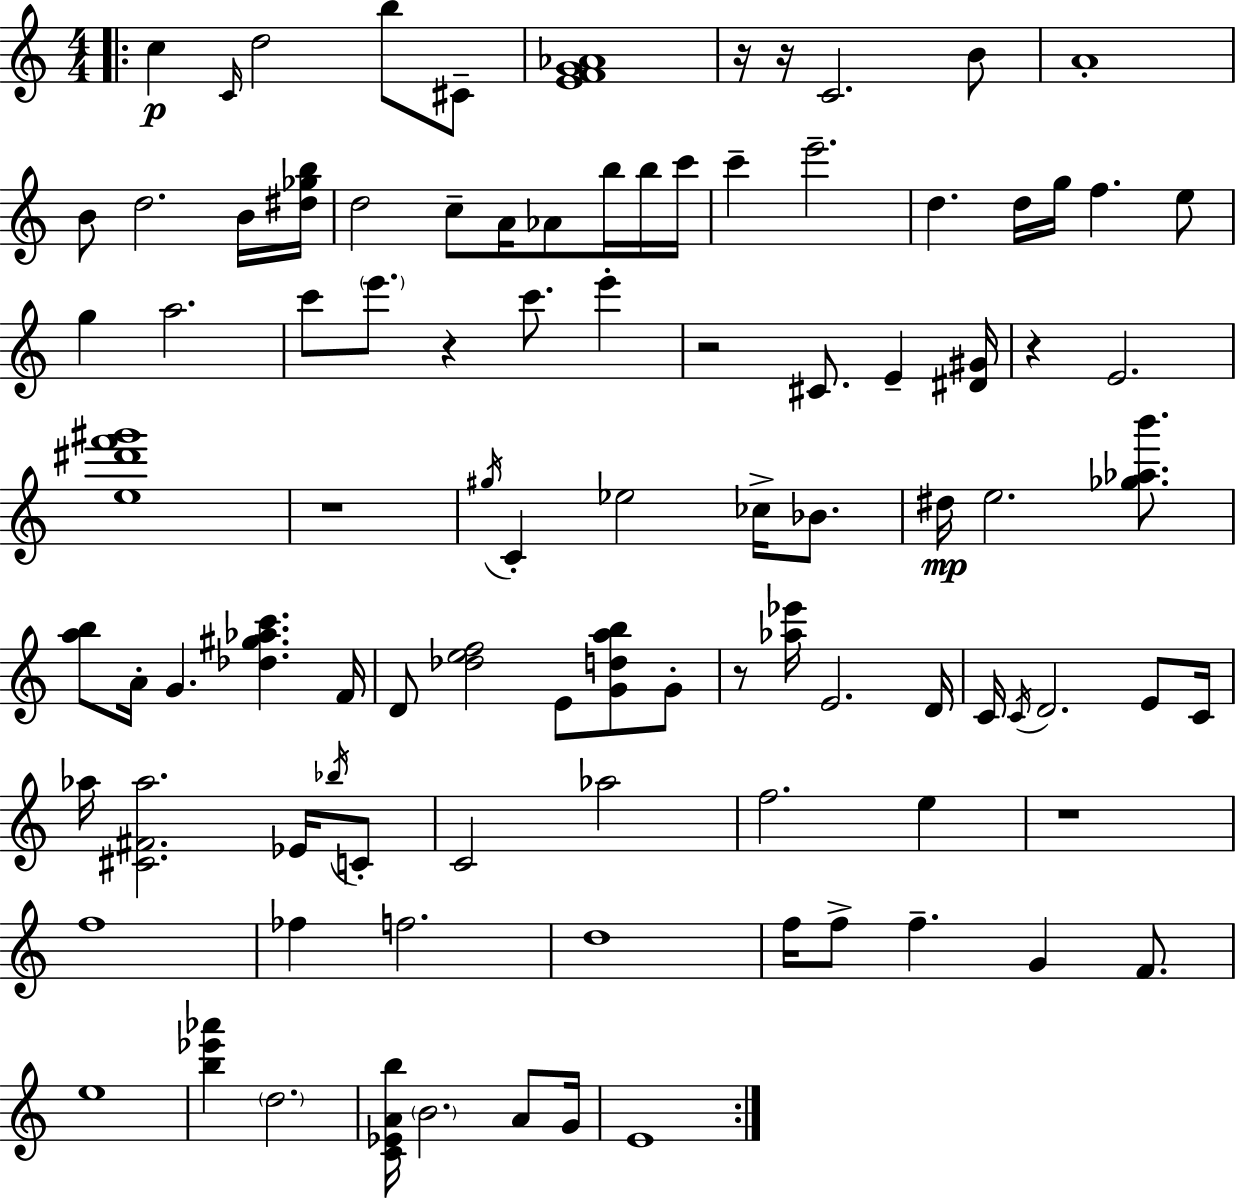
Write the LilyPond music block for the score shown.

{
  \clef treble
  \numericTimeSignature
  \time 4/4
  \key c \major
  \repeat volta 2 { \bar ".|:" c''4\p \grace { c'16 } d''2 b''8 cis'8-- | <e' f' g' aes'>1 | r16 r16 c'2. b'8 | a'1-. | \break b'8 d''2. b'16 <dis'' ges'' b''>16 | d''2 c''8-- a'16 aes'8 b''16 b''16 c'''16 | c'''4-- e'''2.-- | d''4. d''16 g''16 f''4. e''8 | \break g''4 a''2. | c'''8 \parenthesize e'''8. r4 c'''8. e'''4-. | r2 cis'8. e'4-- <dis' gis'>16 | r4 e'2. | \break <e'' dis''' f''' gis'''>1 | r1 | \acciaccatura { gis''16 } c'4-. ees''2 ces''16-> bes'8. | dis''16\mp e''2. <ges'' aes'' b'''>8. | \break <a'' b''>8 a'16-. g'4. <des'' gis'' aes'' c'''>4. f'16 | d'8 <des'' e'' f''>2 e'8 <g' d'' a'' b''>8 g'8-. | r8 <aes'' ees'''>16 e'2. d'16 | c'16 \acciaccatura { c'16 } d'2. e'8 c'16 | \break aes''16 <cis' fis' aes''>2. ees'16 \acciaccatura { bes''16 } c'8-. | c'2 aes''2 | f''2. e''4 | r1 | \break f''1 | fes''4 f''2. | d''1 | f''16 f''8-> f''4.-- g'4 f'8. | \break e''1 | <b'' ees''' aes'''>4 \parenthesize d''2. | <c' ees' a' b''>16 \parenthesize b'2. a'8 g'16 | e'1 | \break }
}